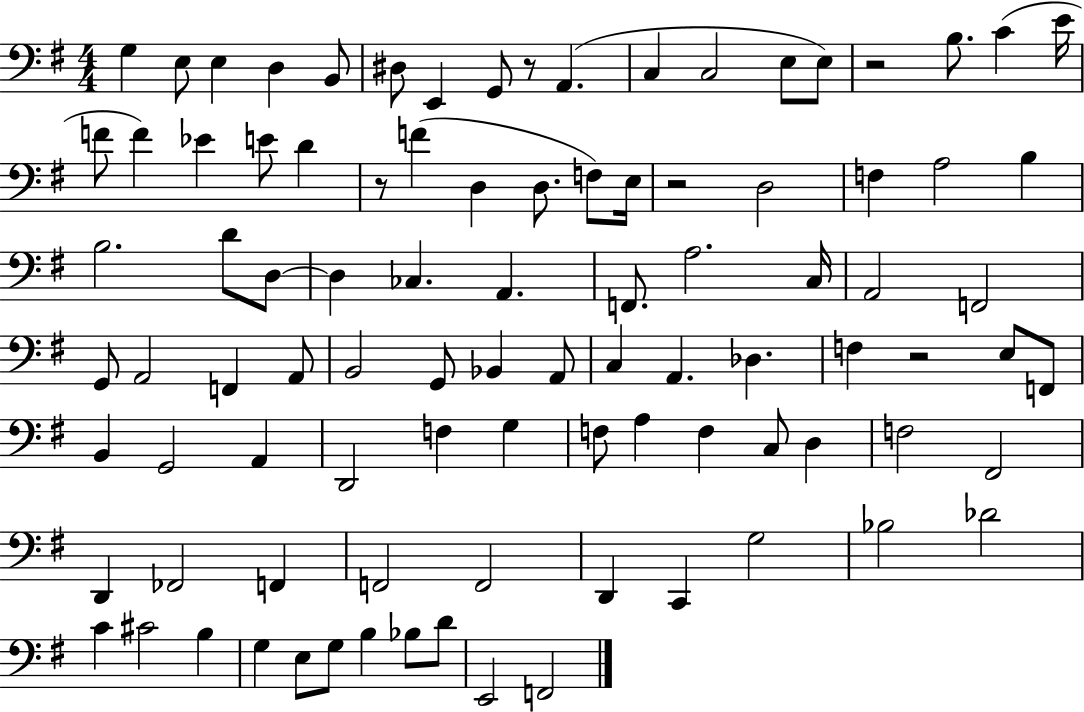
{
  \clef bass
  \numericTimeSignature
  \time 4/4
  \key g \major
  g4 e8 e4 d4 b,8 | dis8 e,4 g,8 r8 a,4.( | c4 c2 e8 e8) | r2 b8. c'4( e'16 | \break f'8 f'4) ees'4 e'8 d'4 | r8 f'4( d4 d8. f8) e16 | r2 d2 | f4 a2 b4 | \break b2. d'8 d8~ | d4 ces4. a,4. | f,8. a2. c16 | a,2 f,2 | \break g,8 a,2 f,4 a,8 | b,2 g,8 bes,4 a,8 | c4 a,4. des4. | f4 r2 e8 f,8 | \break b,4 g,2 a,4 | d,2 f4 g4 | f8 a4 f4 c8 d4 | f2 fis,2 | \break d,4 fes,2 f,4 | f,2 f,2 | d,4 c,4 g2 | bes2 des'2 | \break c'4 cis'2 b4 | g4 e8 g8 b4 bes8 d'8 | e,2 f,2 | \bar "|."
}